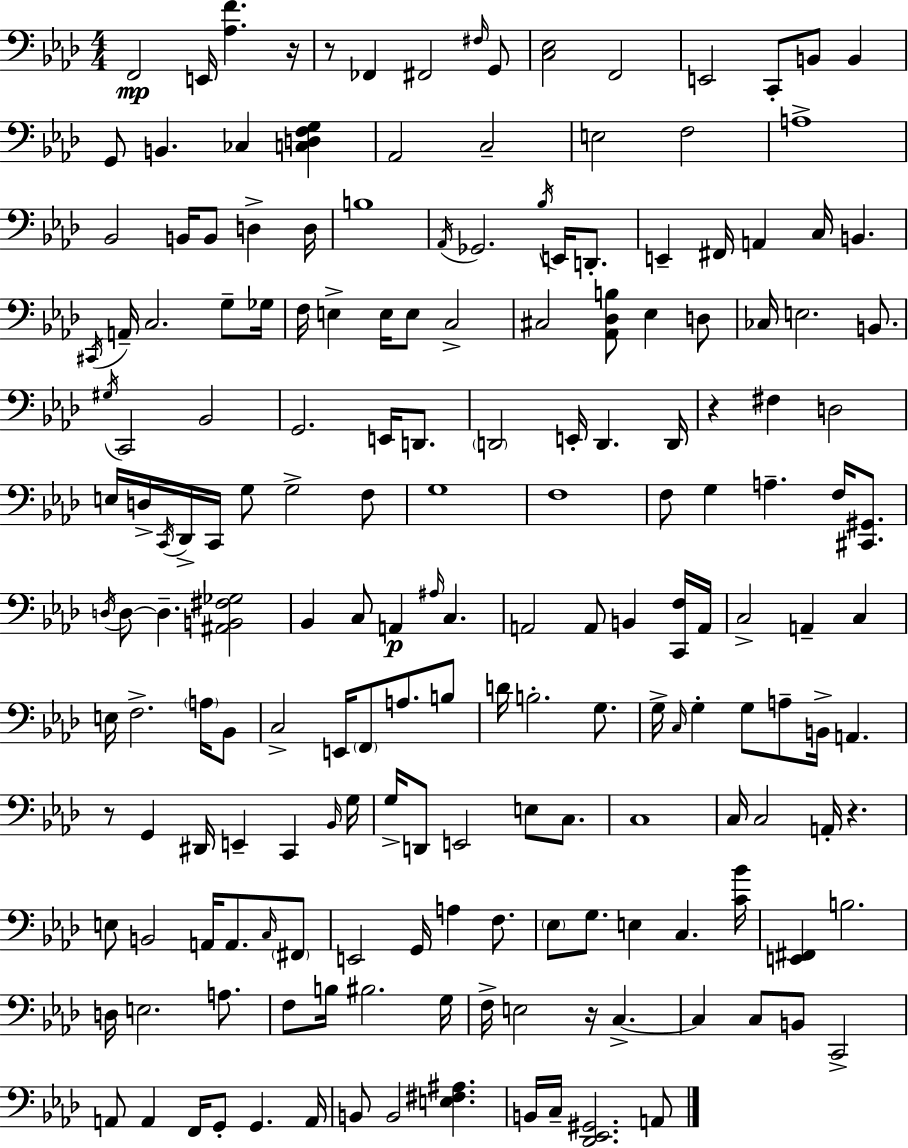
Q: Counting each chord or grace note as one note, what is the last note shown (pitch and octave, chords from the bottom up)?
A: A2